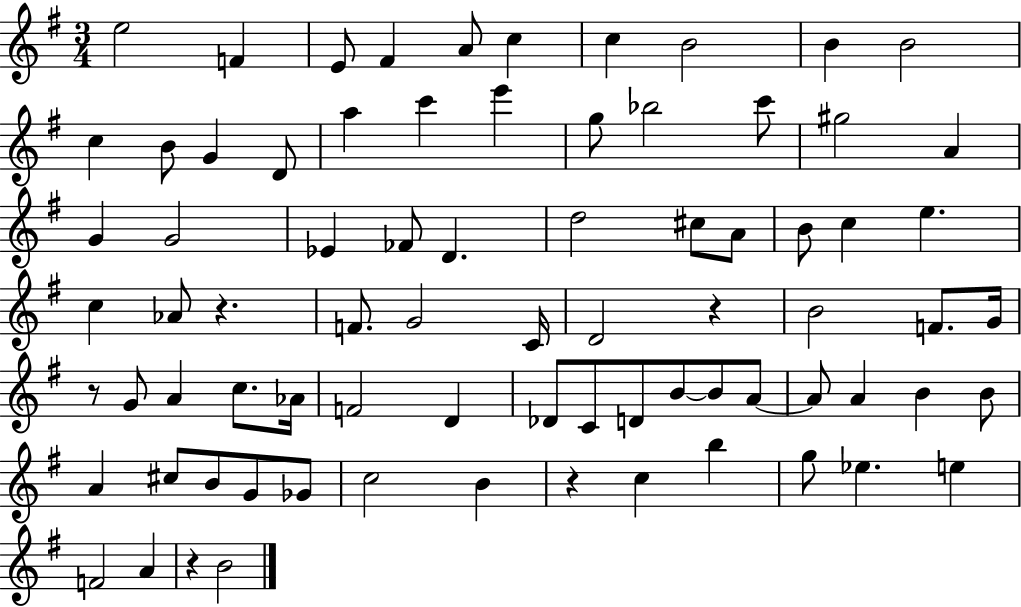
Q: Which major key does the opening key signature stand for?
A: G major